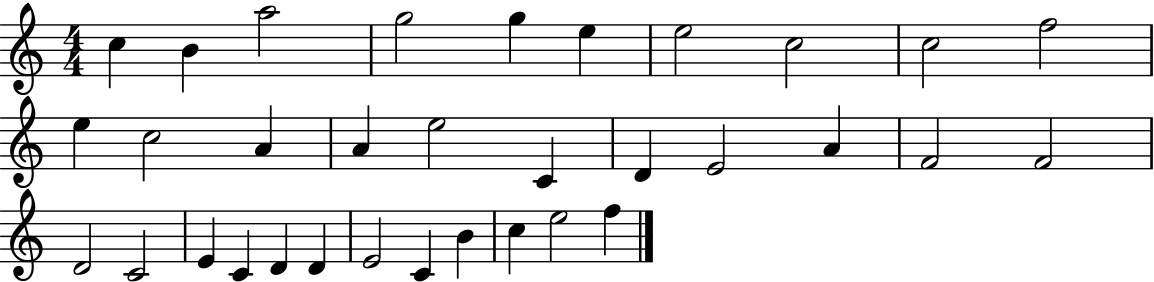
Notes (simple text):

C5/q B4/q A5/h G5/h G5/q E5/q E5/h C5/h C5/h F5/h E5/q C5/h A4/q A4/q E5/h C4/q D4/q E4/h A4/q F4/h F4/h D4/h C4/h E4/q C4/q D4/q D4/q E4/h C4/q B4/q C5/q E5/h F5/q